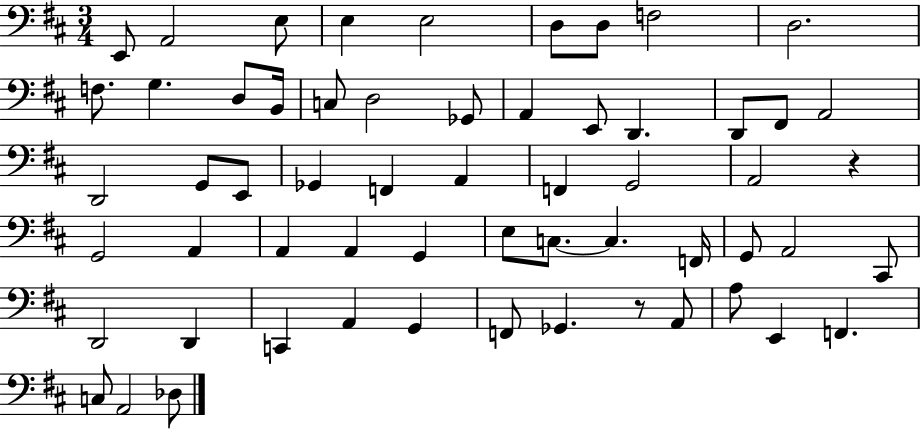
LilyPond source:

{
  \clef bass
  \numericTimeSignature
  \time 3/4
  \key d \major
  e,8 a,2 e8 | e4 e2 | d8 d8 f2 | d2. | \break f8. g4. d8 b,16 | c8 d2 ges,8 | a,4 e,8 d,4. | d,8 fis,8 a,2 | \break d,2 g,8 e,8 | ges,4 f,4 a,4 | f,4 g,2 | a,2 r4 | \break g,2 a,4 | a,4 a,4 g,4 | e8 c8.~ c4. f,16 | g,8 a,2 cis,8 | \break d,2 d,4 | c,4 a,4 g,4 | f,8 ges,4. r8 a,8 | a8 e,4 f,4. | \break c8 a,2 des8 | \bar "|."
}